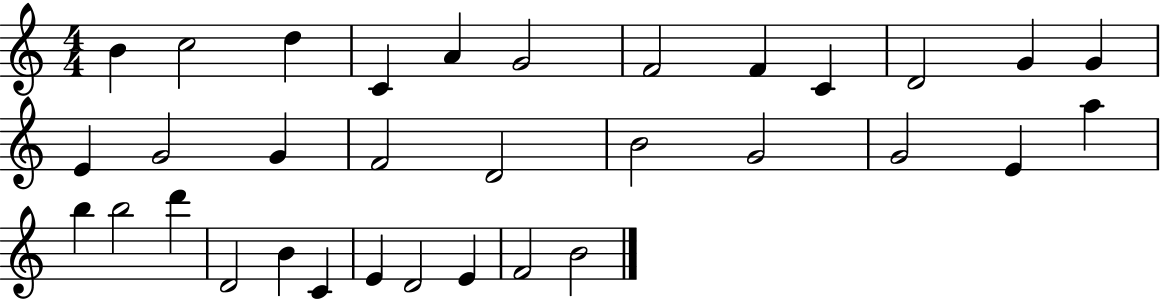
B4/q C5/h D5/q C4/q A4/q G4/h F4/h F4/q C4/q D4/h G4/q G4/q E4/q G4/h G4/q F4/h D4/h B4/h G4/h G4/h E4/q A5/q B5/q B5/h D6/q D4/h B4/q C4/q E4/q D4/h E4/q F4/h B4/h